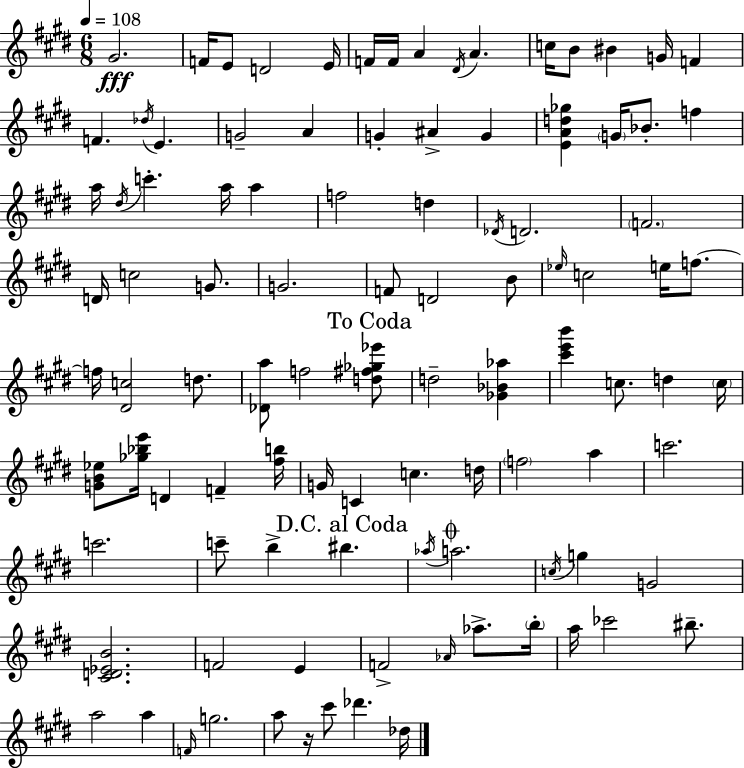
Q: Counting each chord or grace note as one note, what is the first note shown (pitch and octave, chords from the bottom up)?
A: G#4